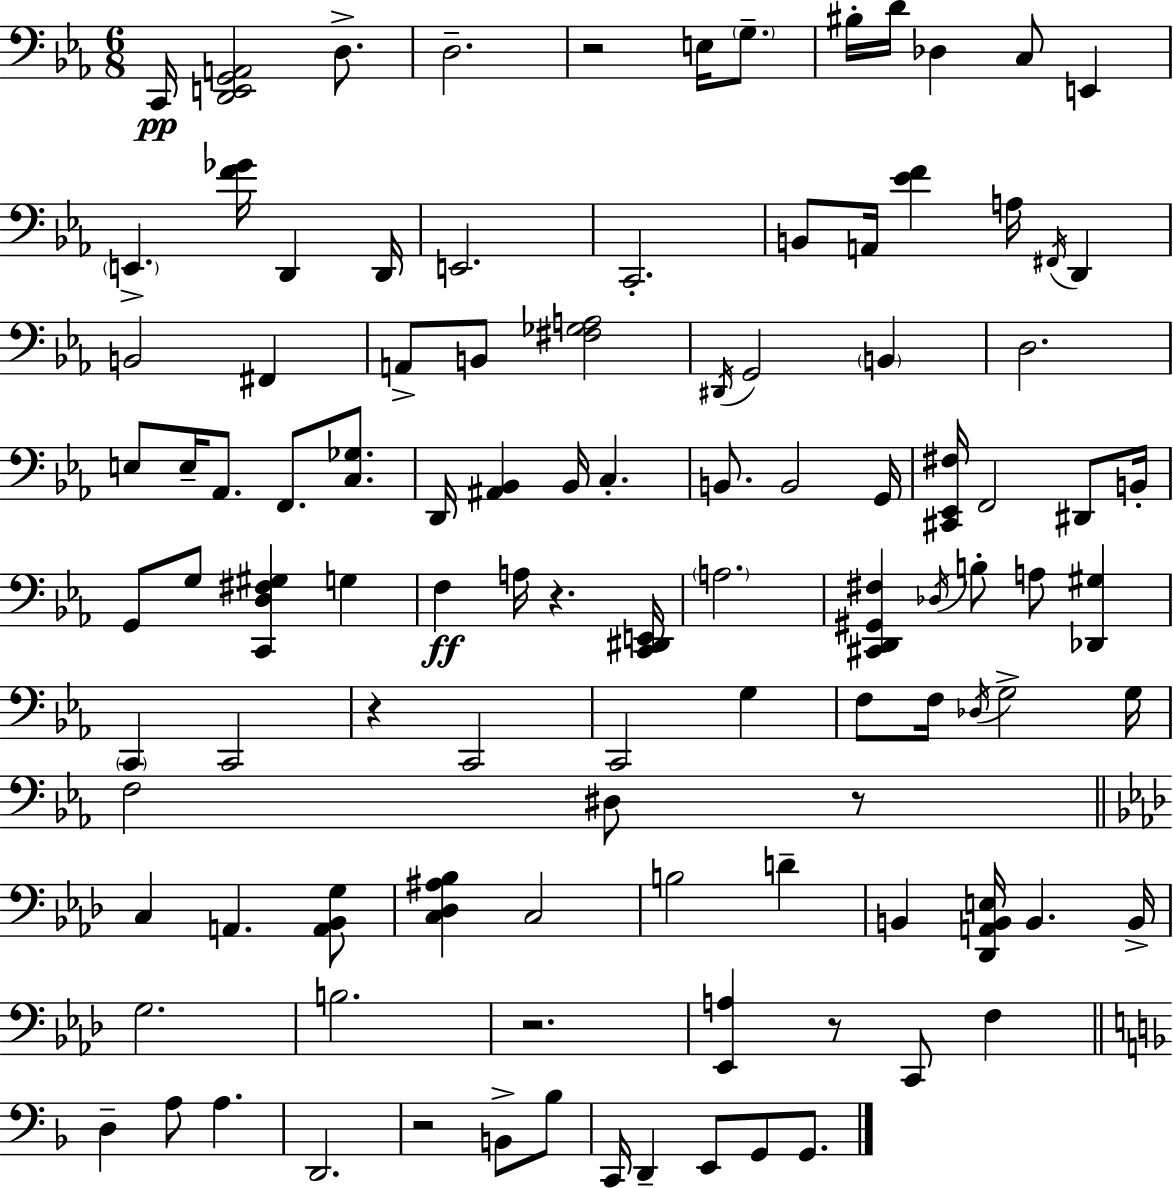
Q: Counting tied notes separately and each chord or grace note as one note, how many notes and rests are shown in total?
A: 107